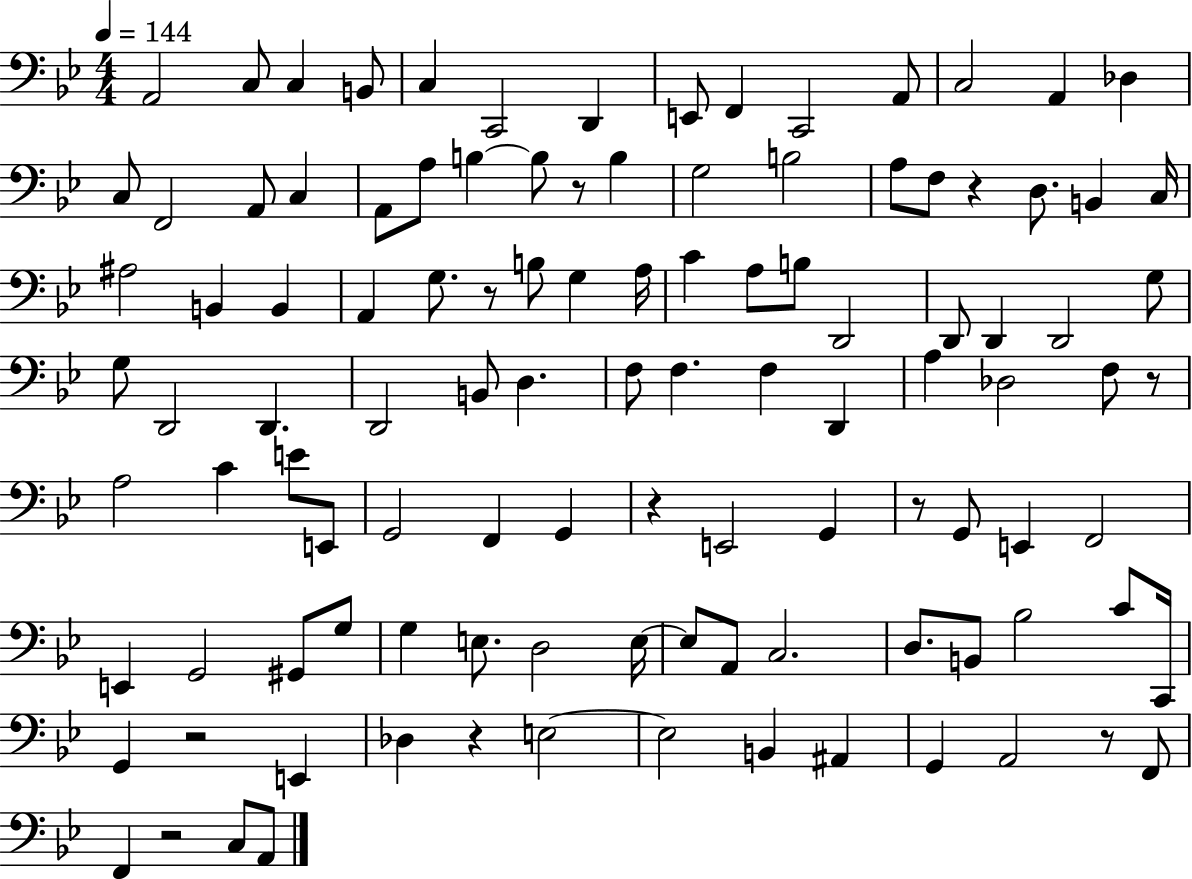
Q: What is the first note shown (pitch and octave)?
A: A2